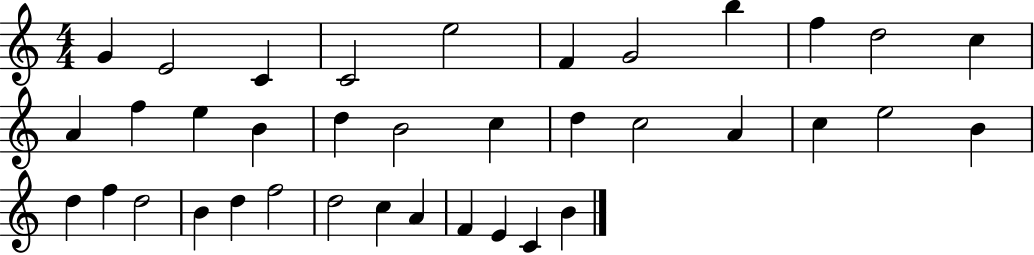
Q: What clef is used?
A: treble